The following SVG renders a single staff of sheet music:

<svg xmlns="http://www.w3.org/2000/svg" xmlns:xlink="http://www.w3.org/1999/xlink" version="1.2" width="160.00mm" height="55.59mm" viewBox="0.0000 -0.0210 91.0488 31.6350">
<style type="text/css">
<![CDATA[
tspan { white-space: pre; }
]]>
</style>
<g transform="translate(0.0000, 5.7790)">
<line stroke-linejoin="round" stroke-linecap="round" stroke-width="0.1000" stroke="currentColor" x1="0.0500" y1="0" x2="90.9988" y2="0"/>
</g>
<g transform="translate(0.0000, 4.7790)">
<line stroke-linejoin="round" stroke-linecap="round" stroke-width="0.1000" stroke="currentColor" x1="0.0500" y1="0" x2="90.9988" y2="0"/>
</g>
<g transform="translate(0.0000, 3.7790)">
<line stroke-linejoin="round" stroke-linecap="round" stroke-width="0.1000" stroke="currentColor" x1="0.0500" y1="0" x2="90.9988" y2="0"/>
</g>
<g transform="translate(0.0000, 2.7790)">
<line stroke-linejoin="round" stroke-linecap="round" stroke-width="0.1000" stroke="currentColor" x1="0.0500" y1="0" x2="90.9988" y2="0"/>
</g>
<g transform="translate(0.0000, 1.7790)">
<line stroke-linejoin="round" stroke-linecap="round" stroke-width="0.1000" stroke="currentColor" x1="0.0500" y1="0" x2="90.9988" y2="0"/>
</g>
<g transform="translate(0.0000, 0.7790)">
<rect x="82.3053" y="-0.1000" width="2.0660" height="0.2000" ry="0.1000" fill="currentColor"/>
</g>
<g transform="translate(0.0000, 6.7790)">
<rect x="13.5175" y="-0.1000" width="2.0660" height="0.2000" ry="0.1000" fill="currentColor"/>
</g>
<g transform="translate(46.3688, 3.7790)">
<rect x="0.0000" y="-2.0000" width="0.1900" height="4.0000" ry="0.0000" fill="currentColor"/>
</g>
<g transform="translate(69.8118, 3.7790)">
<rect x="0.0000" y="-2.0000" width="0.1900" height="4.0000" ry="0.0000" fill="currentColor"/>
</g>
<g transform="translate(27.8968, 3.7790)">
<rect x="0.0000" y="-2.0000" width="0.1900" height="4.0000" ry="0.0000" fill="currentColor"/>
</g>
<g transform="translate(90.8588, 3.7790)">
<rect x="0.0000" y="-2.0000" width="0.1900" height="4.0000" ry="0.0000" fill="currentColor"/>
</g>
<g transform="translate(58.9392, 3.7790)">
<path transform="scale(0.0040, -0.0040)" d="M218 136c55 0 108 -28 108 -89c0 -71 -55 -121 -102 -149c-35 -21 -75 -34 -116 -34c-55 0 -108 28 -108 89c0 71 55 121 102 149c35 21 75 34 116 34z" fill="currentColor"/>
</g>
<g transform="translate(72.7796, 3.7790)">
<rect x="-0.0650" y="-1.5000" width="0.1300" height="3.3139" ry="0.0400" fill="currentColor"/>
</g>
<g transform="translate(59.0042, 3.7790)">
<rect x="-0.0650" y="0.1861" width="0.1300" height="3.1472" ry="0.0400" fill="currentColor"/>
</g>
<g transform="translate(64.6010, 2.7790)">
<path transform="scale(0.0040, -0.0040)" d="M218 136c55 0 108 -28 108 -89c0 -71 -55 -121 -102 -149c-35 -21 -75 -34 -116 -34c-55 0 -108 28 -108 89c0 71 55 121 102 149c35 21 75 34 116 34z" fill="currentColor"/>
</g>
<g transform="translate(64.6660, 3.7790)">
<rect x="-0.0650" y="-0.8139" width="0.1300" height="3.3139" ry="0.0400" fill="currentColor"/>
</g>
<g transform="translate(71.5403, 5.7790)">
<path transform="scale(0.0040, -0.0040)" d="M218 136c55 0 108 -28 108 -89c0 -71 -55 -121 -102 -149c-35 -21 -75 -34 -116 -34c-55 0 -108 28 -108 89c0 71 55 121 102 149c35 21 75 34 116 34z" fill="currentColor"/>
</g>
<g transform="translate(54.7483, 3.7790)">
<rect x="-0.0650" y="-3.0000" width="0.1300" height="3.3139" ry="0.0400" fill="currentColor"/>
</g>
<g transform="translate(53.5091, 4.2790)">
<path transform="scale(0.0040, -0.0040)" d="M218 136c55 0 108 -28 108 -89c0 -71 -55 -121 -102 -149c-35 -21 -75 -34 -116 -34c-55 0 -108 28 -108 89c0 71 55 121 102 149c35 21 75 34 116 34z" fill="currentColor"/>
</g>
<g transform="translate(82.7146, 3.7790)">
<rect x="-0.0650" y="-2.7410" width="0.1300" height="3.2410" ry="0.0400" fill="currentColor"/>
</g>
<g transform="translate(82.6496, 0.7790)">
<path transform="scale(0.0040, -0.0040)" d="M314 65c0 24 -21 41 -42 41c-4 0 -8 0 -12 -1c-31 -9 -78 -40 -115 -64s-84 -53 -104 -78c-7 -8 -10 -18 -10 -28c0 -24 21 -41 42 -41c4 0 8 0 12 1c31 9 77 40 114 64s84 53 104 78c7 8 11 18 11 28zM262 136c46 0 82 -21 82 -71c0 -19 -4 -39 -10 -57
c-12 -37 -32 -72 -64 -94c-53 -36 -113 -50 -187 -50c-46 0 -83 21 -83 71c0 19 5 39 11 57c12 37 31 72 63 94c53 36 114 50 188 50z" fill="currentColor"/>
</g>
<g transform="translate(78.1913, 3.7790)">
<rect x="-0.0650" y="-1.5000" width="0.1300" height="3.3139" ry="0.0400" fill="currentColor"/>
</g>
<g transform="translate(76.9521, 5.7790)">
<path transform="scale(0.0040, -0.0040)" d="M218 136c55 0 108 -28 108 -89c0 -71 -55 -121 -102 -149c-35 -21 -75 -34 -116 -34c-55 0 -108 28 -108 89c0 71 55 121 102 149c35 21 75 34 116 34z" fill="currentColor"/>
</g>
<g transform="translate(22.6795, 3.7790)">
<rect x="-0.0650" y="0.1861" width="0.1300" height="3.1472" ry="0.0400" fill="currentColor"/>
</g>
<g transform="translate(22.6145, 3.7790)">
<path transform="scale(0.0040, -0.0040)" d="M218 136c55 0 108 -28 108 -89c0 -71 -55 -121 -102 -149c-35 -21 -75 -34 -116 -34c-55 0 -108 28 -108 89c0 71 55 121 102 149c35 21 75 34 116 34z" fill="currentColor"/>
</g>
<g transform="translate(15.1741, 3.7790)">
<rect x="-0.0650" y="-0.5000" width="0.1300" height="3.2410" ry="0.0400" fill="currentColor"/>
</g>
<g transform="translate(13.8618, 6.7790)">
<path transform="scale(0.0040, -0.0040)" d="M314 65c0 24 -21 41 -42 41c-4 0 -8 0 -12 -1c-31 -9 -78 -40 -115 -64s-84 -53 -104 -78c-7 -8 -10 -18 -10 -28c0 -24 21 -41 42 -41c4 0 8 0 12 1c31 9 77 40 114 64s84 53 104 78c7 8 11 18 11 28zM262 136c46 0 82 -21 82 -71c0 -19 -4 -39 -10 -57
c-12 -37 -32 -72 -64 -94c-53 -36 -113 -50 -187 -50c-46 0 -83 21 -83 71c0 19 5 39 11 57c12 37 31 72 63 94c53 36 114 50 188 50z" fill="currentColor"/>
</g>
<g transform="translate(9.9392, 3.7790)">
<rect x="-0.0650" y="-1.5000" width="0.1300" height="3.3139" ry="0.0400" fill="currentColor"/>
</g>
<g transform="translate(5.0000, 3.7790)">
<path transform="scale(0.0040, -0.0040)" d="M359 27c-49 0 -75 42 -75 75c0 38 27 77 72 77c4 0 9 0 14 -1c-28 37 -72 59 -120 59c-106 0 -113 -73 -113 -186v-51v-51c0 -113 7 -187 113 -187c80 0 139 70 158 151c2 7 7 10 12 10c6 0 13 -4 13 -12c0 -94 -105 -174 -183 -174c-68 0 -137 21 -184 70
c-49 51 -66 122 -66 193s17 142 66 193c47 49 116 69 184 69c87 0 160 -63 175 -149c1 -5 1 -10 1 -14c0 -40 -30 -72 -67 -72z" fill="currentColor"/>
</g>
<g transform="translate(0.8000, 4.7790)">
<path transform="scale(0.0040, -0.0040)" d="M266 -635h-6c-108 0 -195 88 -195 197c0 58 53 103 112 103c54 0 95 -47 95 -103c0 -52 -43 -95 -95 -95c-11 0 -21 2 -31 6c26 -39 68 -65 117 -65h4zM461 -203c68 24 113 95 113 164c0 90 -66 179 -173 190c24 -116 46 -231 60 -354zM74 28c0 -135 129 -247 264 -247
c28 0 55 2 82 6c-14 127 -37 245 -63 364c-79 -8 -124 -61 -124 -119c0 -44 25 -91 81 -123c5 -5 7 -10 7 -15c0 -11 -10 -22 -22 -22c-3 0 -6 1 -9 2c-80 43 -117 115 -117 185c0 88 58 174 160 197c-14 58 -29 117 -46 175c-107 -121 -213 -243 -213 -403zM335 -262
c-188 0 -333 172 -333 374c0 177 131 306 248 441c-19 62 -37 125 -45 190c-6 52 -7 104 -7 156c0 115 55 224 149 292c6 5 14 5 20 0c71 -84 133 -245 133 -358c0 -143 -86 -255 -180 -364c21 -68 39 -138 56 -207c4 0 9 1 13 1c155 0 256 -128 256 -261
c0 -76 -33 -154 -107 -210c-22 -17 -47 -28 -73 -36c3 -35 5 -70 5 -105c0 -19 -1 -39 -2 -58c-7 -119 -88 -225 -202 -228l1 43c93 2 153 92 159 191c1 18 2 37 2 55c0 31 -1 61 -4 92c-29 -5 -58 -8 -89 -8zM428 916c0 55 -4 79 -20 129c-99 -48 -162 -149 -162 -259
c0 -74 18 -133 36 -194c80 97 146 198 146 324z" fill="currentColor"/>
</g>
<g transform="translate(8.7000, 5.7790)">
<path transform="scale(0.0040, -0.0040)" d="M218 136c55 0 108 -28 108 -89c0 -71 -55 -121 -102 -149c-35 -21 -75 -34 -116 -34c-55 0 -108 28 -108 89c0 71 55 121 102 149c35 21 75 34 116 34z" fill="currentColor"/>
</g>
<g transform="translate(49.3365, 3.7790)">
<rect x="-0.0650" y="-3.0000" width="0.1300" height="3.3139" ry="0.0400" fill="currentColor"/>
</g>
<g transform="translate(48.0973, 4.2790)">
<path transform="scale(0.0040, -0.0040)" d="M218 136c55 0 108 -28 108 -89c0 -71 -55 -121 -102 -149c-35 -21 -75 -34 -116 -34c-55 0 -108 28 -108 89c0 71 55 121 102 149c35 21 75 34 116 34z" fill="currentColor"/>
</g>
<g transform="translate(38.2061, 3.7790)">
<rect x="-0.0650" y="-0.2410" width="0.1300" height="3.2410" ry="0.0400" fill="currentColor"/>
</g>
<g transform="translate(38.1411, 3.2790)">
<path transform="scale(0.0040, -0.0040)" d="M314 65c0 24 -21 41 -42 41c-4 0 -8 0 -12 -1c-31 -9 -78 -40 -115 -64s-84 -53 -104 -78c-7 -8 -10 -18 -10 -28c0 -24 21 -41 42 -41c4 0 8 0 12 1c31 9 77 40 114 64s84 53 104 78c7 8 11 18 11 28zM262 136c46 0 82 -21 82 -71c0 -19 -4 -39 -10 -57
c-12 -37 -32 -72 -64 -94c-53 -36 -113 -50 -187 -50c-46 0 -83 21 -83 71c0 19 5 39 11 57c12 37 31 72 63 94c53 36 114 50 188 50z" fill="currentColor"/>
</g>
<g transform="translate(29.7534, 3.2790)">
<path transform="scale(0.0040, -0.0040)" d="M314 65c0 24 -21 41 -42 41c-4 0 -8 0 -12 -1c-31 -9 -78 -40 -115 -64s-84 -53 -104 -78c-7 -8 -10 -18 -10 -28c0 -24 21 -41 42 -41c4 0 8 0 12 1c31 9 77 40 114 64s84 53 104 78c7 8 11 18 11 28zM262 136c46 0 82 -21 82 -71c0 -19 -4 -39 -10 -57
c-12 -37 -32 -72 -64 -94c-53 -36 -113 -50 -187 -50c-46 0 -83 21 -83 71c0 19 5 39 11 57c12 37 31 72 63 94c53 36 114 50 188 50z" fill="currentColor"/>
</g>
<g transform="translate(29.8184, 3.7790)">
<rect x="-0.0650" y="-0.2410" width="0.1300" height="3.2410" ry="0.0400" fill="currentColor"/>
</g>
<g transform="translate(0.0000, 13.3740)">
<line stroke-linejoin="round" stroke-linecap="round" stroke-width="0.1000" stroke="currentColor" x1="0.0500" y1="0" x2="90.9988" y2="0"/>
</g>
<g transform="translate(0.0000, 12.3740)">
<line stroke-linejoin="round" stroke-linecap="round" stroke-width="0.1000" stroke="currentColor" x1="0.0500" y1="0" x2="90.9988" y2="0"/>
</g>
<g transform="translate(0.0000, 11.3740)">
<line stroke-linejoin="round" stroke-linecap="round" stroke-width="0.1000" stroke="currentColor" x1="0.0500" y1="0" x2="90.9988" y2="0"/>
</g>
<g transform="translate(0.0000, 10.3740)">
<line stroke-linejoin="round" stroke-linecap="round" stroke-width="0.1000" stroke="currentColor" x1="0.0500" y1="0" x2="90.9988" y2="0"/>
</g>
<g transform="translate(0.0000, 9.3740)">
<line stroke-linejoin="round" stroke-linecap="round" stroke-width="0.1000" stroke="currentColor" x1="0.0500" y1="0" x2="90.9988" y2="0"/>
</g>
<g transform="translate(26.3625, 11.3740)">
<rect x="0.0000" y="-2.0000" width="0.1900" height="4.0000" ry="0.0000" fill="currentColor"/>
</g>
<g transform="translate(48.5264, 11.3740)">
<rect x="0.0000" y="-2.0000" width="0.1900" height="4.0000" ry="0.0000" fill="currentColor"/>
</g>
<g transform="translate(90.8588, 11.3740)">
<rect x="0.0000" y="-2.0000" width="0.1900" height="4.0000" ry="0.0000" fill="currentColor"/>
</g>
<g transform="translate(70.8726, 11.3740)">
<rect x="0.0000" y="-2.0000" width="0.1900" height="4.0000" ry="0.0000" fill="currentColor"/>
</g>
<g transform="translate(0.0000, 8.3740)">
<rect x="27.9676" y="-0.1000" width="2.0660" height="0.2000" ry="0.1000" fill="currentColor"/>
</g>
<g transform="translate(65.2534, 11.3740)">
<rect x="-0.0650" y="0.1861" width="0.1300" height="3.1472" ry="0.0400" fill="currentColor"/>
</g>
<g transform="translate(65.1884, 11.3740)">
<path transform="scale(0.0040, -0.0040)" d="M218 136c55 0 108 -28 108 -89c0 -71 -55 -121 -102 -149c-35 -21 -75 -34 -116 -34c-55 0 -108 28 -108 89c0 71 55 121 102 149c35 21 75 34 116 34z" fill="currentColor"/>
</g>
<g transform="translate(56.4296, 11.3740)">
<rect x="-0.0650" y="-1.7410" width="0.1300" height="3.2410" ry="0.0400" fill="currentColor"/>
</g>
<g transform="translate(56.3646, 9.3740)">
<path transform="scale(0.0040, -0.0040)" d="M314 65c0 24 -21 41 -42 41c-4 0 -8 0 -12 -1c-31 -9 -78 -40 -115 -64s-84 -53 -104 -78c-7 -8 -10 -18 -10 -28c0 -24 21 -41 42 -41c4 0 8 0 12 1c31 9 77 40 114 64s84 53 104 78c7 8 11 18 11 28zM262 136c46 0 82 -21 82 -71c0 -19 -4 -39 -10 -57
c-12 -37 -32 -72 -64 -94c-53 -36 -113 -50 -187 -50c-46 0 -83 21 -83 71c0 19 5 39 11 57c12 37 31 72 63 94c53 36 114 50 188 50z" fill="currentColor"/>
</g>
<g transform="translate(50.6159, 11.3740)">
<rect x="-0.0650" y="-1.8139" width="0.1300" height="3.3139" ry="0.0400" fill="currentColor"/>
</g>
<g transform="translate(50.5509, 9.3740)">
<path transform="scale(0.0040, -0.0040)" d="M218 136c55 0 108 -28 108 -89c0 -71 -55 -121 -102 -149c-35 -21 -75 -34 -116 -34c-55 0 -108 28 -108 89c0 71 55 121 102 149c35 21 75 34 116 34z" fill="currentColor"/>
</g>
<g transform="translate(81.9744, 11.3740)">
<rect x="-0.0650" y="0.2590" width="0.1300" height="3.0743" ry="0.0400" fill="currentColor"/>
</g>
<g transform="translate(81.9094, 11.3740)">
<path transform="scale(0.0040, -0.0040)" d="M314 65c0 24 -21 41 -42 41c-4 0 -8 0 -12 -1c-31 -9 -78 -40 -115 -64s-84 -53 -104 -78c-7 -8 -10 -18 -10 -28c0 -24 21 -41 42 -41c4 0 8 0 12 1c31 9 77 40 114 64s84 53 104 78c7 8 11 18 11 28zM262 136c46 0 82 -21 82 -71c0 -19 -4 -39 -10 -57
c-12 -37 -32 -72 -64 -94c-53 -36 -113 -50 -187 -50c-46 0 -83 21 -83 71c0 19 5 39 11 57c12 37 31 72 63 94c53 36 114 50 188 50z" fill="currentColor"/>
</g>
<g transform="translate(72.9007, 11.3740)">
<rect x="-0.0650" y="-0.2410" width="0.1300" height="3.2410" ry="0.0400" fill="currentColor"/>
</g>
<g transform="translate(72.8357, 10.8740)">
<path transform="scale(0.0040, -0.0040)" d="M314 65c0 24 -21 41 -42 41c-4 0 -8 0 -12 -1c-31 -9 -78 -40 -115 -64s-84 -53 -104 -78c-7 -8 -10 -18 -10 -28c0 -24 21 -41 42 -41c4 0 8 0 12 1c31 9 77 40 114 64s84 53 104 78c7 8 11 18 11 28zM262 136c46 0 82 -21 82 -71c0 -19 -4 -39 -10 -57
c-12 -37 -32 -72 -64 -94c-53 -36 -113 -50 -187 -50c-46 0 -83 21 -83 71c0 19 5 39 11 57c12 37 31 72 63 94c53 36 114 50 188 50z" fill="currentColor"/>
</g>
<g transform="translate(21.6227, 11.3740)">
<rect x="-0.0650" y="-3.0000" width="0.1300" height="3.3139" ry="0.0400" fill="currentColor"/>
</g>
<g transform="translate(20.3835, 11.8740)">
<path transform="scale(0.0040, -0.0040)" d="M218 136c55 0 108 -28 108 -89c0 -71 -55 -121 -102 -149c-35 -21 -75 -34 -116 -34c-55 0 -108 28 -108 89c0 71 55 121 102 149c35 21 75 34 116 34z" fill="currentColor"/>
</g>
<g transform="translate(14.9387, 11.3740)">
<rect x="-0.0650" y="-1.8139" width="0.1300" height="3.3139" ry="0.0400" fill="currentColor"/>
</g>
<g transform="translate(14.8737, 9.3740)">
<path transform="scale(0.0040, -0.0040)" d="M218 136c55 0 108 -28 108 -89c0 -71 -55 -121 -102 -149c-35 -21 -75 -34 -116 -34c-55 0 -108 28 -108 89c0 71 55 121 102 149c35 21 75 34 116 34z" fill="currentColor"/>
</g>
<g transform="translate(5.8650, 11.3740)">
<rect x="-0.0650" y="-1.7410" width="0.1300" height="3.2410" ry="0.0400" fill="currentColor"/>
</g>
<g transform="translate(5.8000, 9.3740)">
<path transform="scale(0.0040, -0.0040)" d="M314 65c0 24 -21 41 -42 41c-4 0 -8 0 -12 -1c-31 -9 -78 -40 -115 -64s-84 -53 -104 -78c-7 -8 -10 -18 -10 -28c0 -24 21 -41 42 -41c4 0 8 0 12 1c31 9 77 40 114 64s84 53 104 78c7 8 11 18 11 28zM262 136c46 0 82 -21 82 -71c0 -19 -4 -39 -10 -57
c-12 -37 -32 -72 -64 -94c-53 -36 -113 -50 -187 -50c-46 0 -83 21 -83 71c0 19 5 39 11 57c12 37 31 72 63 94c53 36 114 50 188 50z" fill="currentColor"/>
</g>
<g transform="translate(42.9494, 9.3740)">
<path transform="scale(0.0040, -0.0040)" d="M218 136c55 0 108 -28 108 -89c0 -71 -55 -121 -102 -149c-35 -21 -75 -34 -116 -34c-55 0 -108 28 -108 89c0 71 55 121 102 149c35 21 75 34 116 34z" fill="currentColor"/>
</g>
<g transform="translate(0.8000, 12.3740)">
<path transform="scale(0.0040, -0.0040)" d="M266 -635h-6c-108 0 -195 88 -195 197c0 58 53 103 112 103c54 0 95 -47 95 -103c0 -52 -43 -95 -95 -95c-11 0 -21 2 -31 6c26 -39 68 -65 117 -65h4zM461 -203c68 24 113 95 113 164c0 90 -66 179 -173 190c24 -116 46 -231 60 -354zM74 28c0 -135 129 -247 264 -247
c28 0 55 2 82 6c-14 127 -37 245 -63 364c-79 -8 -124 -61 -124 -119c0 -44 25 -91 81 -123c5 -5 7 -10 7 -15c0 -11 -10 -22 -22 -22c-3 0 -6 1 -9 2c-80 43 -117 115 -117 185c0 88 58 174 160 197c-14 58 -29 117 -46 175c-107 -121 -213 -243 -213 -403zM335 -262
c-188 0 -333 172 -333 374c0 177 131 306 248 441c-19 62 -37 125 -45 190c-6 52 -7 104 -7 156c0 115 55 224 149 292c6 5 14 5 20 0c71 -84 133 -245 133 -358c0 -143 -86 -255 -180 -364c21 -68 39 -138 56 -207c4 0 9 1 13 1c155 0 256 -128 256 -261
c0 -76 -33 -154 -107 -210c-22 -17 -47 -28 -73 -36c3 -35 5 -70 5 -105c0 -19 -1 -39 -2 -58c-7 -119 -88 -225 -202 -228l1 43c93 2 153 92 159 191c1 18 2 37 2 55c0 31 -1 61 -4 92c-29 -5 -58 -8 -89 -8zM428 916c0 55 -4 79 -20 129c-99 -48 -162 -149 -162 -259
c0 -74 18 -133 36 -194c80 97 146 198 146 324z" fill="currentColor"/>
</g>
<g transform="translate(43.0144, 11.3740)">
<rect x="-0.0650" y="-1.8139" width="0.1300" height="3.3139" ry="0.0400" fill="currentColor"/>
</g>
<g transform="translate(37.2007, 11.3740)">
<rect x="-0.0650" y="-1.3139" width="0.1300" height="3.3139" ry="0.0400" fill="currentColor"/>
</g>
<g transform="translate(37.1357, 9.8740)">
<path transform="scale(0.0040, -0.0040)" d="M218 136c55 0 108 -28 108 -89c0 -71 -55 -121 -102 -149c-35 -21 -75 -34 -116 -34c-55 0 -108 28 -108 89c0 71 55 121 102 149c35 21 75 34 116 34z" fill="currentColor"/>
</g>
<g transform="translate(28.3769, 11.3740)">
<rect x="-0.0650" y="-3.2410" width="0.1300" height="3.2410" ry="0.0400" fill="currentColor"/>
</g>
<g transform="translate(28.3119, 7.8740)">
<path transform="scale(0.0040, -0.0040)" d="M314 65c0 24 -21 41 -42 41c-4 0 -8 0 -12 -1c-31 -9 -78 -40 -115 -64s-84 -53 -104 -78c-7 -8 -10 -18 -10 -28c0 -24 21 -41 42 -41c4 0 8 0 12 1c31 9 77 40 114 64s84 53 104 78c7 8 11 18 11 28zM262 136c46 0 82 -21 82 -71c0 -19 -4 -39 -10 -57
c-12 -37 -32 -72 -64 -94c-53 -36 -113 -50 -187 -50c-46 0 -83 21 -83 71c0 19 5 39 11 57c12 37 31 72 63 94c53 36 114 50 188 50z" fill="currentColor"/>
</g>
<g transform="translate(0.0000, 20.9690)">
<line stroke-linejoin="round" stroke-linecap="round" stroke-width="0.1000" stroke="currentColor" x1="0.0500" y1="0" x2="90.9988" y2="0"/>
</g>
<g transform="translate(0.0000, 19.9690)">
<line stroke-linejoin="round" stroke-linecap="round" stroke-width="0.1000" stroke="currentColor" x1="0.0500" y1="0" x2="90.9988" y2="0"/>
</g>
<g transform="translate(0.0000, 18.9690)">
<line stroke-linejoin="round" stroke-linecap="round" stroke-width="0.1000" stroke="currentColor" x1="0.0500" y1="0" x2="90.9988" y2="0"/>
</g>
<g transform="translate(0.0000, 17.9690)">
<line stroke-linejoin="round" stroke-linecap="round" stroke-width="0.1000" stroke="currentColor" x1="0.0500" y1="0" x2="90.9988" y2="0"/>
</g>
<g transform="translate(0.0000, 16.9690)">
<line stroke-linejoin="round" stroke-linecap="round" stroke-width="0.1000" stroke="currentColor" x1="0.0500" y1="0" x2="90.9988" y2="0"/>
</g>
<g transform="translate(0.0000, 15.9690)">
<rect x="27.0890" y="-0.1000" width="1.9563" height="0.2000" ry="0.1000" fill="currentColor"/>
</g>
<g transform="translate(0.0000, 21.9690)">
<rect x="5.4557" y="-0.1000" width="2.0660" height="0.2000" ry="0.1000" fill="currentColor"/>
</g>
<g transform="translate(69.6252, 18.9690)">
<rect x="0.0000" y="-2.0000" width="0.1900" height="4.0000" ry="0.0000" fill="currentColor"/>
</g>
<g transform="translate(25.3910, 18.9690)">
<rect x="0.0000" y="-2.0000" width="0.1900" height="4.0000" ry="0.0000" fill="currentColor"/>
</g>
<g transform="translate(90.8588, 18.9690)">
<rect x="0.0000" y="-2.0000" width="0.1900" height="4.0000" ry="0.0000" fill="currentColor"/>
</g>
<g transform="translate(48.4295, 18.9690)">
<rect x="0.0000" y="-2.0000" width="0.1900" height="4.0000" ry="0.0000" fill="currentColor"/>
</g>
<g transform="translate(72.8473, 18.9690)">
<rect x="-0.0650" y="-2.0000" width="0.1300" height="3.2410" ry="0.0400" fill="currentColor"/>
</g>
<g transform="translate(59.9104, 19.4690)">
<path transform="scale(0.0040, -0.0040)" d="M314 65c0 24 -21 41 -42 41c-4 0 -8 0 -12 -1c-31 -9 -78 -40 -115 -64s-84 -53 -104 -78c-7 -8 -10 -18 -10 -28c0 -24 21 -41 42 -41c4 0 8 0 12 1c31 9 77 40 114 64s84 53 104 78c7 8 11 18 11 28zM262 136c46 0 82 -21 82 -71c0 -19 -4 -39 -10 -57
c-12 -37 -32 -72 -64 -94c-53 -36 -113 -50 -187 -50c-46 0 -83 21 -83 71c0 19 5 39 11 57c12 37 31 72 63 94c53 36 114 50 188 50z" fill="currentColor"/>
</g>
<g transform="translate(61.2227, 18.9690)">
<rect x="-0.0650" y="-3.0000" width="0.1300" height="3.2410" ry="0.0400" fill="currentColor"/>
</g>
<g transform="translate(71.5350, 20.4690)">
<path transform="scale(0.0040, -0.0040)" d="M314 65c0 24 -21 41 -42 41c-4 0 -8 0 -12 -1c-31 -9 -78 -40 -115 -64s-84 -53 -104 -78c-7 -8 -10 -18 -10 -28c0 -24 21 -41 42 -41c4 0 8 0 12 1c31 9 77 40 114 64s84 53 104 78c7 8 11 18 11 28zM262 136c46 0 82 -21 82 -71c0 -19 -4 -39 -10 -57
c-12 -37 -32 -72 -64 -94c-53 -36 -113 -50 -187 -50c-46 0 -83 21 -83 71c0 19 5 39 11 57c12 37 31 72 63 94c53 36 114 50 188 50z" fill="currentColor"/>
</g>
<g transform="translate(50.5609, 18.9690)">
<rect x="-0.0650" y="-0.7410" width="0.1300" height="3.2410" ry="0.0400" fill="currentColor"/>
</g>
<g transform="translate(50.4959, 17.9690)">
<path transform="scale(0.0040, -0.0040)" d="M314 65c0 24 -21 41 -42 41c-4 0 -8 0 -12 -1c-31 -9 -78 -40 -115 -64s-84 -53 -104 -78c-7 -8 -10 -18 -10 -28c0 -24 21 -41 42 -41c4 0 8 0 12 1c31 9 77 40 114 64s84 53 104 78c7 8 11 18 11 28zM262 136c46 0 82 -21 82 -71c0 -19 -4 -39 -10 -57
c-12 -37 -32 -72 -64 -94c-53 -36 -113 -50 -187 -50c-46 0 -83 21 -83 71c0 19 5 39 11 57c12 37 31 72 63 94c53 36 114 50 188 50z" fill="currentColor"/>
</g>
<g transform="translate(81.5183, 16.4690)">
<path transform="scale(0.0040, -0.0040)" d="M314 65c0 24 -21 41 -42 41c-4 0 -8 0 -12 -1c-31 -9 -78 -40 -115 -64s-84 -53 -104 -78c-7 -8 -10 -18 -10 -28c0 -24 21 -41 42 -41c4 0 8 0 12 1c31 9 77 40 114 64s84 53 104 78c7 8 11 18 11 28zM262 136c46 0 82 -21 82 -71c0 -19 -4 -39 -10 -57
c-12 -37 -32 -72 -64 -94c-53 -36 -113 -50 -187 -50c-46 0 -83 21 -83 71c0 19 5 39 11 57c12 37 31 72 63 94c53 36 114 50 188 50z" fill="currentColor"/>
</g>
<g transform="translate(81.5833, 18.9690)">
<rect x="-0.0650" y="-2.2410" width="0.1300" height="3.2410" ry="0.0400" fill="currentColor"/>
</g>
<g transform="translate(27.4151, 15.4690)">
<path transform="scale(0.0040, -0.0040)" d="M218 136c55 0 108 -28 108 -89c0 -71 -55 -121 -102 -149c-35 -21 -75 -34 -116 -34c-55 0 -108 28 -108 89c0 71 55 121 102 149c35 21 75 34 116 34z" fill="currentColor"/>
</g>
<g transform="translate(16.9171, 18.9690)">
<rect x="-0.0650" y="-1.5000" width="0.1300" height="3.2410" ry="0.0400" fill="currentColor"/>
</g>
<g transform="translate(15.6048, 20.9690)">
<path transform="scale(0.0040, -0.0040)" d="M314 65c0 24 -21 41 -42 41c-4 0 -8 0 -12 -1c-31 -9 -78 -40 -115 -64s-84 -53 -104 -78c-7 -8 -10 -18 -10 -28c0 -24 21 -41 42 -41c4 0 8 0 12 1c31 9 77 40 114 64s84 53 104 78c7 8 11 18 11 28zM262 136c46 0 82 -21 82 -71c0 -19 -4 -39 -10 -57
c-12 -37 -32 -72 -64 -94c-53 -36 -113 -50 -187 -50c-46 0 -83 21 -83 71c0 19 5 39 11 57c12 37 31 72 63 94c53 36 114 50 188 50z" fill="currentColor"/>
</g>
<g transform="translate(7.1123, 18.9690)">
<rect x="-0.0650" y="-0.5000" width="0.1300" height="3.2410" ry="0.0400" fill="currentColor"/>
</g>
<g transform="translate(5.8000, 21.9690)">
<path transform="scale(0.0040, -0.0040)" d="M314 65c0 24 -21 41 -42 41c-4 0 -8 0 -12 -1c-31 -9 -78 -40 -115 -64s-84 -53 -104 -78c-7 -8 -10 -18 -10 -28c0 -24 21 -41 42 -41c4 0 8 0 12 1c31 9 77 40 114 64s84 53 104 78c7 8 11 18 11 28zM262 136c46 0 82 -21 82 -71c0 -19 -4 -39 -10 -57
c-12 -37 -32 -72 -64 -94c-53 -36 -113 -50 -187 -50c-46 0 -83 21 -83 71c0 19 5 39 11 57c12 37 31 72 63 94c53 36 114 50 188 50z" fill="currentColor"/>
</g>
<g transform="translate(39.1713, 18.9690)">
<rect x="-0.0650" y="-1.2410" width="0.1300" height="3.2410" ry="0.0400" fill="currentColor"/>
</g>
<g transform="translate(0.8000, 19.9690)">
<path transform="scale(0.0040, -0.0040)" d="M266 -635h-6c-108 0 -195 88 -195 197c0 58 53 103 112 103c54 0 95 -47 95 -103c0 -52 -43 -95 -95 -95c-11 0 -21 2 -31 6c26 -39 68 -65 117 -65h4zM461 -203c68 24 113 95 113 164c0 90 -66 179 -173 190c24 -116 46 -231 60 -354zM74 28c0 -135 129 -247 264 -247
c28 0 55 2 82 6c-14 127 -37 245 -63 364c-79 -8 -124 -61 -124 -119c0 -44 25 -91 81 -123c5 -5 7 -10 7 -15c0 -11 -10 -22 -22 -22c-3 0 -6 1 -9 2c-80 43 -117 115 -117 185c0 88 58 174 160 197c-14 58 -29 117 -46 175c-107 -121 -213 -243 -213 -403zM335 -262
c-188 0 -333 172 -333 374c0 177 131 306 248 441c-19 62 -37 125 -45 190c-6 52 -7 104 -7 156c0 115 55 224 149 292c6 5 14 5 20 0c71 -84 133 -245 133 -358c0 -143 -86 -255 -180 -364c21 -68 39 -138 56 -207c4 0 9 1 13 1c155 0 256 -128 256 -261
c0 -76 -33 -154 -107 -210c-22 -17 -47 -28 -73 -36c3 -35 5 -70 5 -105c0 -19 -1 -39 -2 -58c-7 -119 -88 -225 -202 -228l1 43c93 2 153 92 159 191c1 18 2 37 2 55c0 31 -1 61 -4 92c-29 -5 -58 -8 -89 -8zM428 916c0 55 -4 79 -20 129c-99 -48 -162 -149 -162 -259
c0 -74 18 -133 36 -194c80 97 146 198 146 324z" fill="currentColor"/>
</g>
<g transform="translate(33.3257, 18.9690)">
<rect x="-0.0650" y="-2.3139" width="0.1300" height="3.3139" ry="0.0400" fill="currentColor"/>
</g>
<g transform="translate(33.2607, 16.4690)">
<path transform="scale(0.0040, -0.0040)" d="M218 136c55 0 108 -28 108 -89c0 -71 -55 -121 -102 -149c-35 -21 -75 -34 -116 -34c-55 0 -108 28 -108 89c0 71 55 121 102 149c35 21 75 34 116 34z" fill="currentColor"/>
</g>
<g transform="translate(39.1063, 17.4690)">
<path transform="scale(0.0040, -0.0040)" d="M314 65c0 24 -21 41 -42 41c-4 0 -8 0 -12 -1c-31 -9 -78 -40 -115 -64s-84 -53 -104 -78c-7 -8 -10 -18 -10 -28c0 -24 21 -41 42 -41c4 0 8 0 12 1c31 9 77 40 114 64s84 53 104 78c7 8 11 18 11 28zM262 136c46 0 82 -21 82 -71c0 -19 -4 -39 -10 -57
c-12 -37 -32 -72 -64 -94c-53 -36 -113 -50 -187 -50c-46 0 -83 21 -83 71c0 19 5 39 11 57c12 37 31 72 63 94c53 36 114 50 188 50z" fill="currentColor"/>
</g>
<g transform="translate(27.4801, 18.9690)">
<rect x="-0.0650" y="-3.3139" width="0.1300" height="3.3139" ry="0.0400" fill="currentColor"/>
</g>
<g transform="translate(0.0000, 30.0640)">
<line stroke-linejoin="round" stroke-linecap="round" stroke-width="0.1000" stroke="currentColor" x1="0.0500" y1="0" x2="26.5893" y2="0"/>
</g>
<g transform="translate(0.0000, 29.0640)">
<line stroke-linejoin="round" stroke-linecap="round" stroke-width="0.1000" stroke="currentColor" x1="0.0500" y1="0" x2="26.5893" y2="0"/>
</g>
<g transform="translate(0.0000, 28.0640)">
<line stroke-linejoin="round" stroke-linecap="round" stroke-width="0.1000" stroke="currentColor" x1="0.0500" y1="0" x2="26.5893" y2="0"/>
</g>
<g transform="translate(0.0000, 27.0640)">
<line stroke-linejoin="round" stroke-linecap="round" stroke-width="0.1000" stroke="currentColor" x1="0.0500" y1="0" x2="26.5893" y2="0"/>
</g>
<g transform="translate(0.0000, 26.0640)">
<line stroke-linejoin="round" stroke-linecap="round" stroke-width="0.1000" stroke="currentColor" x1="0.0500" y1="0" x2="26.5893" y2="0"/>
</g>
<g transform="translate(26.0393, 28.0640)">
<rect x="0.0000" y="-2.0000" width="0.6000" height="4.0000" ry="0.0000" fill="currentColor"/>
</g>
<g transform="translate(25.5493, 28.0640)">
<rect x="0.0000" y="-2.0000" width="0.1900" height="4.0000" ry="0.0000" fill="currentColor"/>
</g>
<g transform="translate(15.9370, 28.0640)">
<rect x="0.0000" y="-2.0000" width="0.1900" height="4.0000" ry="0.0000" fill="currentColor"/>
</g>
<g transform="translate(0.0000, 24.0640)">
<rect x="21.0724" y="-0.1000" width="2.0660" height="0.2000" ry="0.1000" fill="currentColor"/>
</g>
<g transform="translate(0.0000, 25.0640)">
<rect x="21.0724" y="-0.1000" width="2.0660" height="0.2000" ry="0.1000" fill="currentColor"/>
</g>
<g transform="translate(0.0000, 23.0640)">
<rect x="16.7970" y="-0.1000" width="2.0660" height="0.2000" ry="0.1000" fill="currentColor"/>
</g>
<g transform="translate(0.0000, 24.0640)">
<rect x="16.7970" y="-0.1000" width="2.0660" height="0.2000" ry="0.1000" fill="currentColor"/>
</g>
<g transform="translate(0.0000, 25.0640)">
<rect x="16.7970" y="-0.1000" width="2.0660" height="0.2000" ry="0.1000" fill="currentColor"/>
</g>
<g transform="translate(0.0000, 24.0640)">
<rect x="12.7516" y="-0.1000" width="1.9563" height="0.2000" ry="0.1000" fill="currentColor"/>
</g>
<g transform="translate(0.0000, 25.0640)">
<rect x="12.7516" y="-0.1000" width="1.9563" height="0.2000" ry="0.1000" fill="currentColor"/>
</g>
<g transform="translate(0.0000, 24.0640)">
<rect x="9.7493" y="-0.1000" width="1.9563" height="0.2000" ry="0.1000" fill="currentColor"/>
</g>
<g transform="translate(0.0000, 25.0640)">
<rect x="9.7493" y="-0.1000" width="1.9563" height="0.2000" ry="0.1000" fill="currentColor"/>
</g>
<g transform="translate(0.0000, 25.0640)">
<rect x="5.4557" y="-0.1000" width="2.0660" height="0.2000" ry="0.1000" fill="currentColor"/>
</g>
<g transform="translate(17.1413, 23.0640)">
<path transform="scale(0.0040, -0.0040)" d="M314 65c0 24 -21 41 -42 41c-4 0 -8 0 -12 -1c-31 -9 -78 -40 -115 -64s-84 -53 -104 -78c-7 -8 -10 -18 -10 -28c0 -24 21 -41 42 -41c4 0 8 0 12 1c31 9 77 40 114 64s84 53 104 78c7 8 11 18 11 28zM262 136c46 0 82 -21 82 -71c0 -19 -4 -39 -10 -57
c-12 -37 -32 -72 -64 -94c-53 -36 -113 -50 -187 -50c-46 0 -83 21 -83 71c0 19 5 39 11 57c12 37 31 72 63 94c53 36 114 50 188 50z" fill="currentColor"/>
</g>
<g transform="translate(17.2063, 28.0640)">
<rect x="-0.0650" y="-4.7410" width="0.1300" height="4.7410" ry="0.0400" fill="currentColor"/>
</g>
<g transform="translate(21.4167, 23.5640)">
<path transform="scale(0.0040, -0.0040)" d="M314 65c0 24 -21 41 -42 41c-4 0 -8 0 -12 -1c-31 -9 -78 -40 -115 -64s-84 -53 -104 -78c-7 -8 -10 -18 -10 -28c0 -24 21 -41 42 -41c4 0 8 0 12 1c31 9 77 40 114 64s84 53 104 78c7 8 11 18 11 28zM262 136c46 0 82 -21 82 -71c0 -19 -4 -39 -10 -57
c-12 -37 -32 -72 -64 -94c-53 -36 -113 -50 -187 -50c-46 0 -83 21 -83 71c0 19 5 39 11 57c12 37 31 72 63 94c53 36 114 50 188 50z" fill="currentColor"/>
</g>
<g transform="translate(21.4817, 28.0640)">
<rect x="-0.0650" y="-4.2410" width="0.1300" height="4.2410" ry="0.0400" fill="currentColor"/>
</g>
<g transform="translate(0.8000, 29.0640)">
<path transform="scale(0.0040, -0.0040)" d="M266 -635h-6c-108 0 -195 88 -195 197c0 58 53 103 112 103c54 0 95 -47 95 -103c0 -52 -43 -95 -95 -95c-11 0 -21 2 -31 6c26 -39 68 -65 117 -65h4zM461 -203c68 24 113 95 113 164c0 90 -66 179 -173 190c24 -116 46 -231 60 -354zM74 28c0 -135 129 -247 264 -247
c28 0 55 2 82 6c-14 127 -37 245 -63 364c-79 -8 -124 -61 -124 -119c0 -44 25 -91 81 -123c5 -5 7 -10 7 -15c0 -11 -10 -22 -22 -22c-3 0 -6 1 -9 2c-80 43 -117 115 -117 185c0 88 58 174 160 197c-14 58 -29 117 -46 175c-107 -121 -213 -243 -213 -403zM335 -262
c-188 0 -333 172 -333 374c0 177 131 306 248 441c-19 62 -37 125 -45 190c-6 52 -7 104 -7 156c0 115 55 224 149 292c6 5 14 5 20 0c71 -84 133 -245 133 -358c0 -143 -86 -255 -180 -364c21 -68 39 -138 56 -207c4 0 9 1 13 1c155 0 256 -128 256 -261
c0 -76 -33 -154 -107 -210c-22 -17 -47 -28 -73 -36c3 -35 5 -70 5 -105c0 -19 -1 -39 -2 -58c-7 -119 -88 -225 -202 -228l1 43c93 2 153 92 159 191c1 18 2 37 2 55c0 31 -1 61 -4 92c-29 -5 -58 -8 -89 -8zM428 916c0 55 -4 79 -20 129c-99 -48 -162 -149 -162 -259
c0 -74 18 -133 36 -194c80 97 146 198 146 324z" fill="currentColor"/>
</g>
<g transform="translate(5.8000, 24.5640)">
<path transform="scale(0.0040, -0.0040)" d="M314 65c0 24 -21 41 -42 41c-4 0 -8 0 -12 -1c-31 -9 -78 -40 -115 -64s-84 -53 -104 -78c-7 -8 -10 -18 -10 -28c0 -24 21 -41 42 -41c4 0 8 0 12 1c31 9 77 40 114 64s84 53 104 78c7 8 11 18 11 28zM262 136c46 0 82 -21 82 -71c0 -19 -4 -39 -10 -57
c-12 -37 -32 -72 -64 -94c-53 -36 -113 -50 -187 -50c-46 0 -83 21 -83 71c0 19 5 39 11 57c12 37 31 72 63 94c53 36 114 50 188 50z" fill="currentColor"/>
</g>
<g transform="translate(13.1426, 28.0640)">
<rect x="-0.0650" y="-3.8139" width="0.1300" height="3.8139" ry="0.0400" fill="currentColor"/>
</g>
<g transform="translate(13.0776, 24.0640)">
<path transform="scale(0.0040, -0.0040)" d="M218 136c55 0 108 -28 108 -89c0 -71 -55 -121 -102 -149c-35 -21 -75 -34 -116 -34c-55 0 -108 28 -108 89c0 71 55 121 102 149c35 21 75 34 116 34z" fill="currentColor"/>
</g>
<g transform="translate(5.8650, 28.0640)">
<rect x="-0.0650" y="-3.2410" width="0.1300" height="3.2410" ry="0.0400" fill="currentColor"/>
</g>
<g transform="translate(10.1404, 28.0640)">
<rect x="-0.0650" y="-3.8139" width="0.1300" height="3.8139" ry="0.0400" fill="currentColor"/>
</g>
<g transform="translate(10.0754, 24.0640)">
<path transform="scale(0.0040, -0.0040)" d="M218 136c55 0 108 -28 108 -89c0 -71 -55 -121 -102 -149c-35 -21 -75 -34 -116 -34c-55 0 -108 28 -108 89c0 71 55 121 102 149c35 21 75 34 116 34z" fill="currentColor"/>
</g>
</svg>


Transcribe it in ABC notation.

X:1
T:
M:C
L:1/8
K:C
E2 C4 B2 | c4 c4 | A2 A2 B2 d2 | E2 E2 a4 |
f4 f2 A2 | b4 e2 f2 | f2 f4 B2 | c4 B4 |
C4 E4 | b2 g2 e4 | d4 A4 | F4 g4 |
b4 c'2 c'2 | e'4 d'4 |]